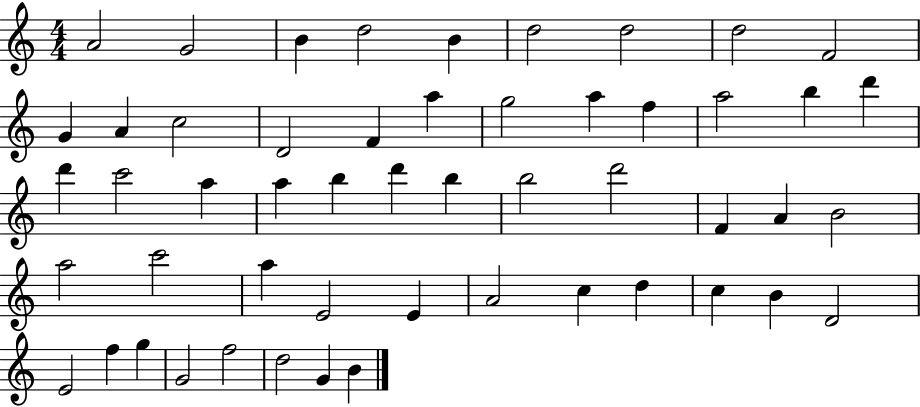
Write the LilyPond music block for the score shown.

{
  \clef treble
  \numericTimeSignature
  \time 4/4
  \key c \major
  a'2 g'2 | b'4 d''2 b'4 | d''2 d''2 | d''2 f'2 | \break g'4 a'4 c''2 | d'2 f'4 a''4 | g''2 a''4 f''4 | a''2 b''4 d'''4 | \break d'''4 c'''2 a''4 | a''4 b''4 d'''4 b''4 | b''2 d'''2 | f'4 a'4 b'2 | \break a''2 c'''2 | a''4 e'2 e'4 | a'2 c''4 d''4 | c''4 b'4 d'2 | \break e'2 f''4 g''4 | g'2 f''2 | d''2 g'4 b'4 | \bar "|."
}